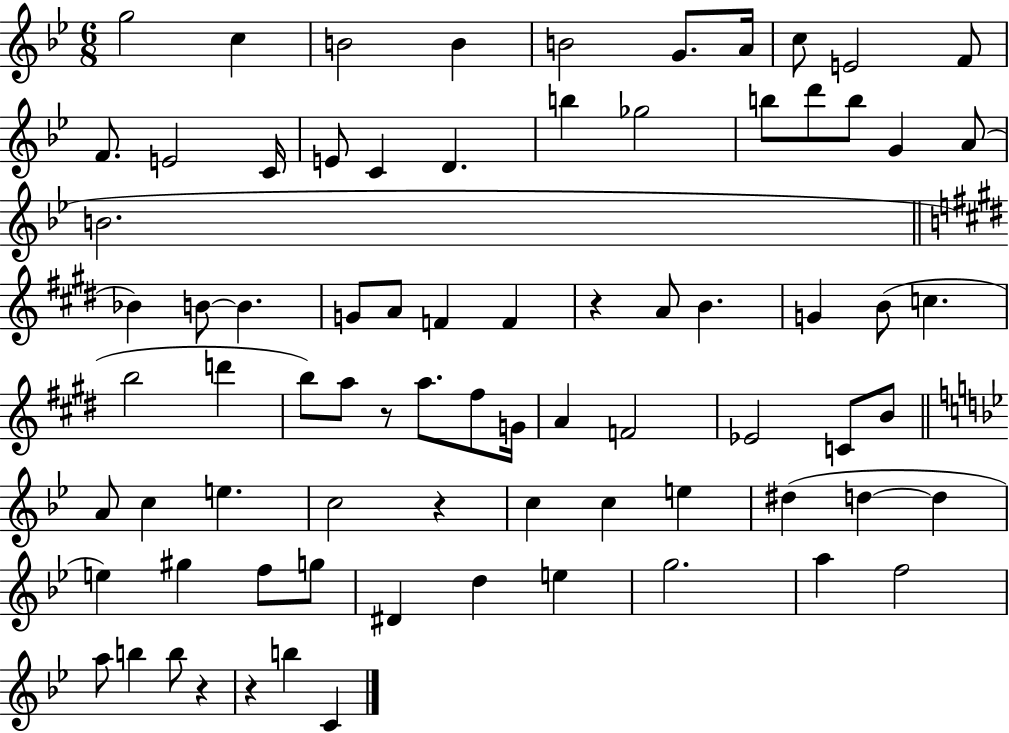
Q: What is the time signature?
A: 6/8